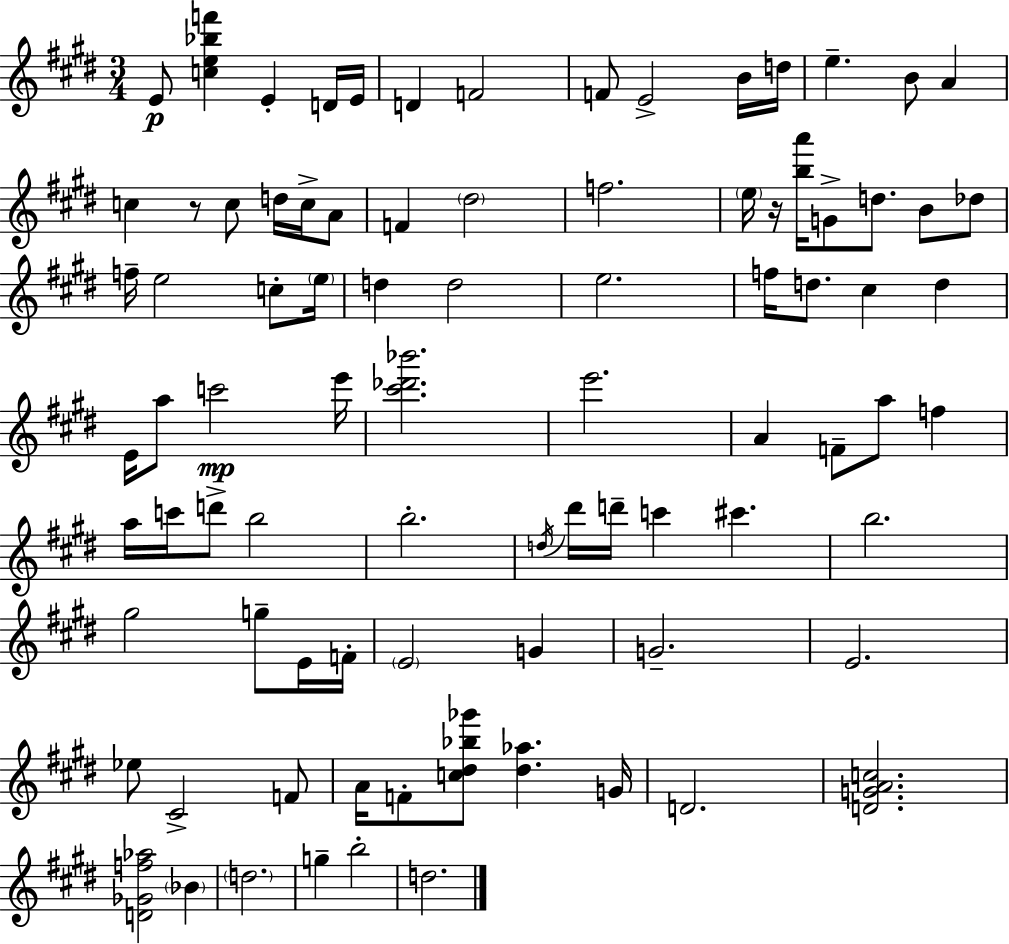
{
  \clef treble
  \numericTimeSignature
  \time 3/4
  \key e \major
  e'8\p <c'' e'' bes'' f'''>4 e'4-. d'16 e'16 | d'4 f'2 | f'8 e'2-> b'16 d''16 | e''4.-- b'8 a'4 | \break c''4 r8 c''8 d''16 c''16-> a'8 | f'4 \parenthesize dis''2 | f''2. | \parenthesize e''16 r16 <b'' a'''>16 g'8-> d''8. b'8 des''8 | \break f''16-- e''2 c''8-. \parenthesize e''16 | d''4 d''2 | e''2. | f''16 d''8. cis''4 d''4 | \break e'16 a''8 c'''2\mp e'''16 | <cis''' des''' bes'''>2. | e'''2. | a'4 f'8-- a''8 f''4 | \break a''16 c'''16 d'''8-> b''2 | b''2.-. | \acciaccatura { d''16 } dis'''16 d'''16-- c'''4 cis'''4. | b''2. | \break gis''2 g''8-- e'16 f'16-. | \parenthesize e'2 g'4 | g'2.-- | e'2. | \break ees''8 cis'2-> f'8 | a'16 f'8-. <c'' dis'' bes'' ges'''>8 <dis'' aes''>4. g'16 | d'2. | <d' g' a' c''>2. | \break <d' ges' f'' aes''>2 \parenthesize bes'4 | \parenthesize d''2. | g''4-- b''2-. | d''2. | \break \bar "|."
}